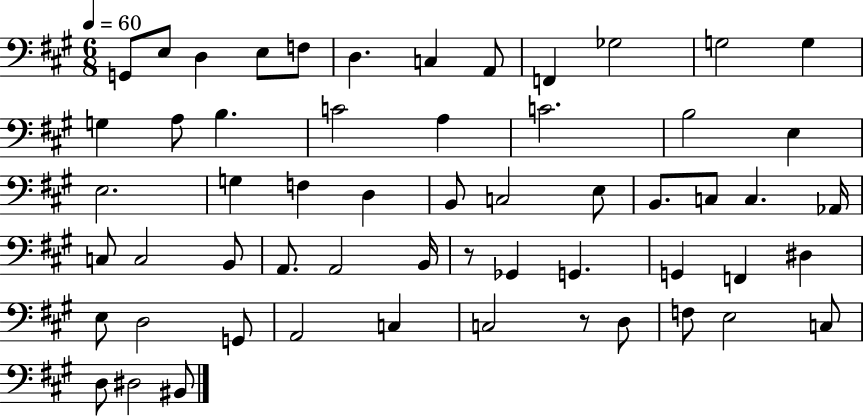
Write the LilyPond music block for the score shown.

{
  \clef bass
  \numericTimeSignature
  \time 6/8
  \key a \major
  \tempo 4 = 60
  g,8 e8 d4 e8 f8 | d4. c4 a,8 | f,4 ges2 | g2 g4 | \break g4 a8 b4. | c'2 a4 | c'2. | b2 e4 | \break e2. | g4 f4 d4 | b,8 c2 e8 | b,8. c8 c4. aes,16 | \break c8 c2 b,8 | a,8. a,2 b,16 | r8 ges,4 g,4. | g,4 f,4 dis4 | \break e8 d2 g,8 | a,2 c4 | c2 r8 d8 | f8 e2 c8 | \break d8 dis2 bis,8 | \bar "|."
}